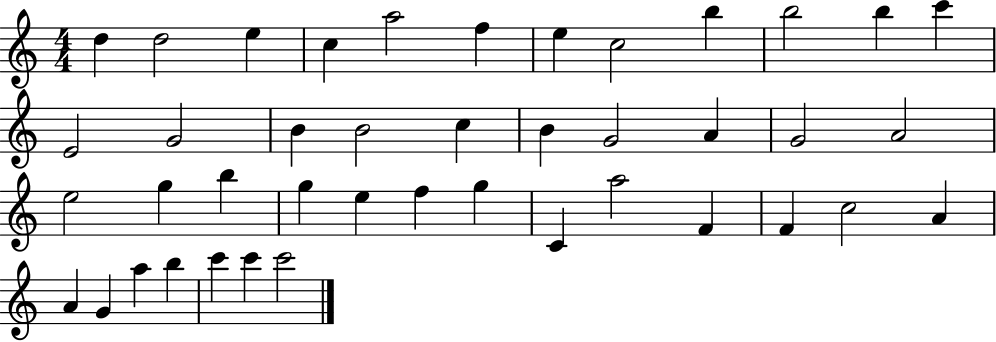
X:1
T:
M:4/4
L:1/8
K:C
d2 d4 e2 | c2 a4 f2 | e2 c4 b2 | b4 b2 c'2 |
E4 G4 | B2 B4 c2 | B2 G4 A2 | G4 A4 |
e4 g2 b2 | g2 e2 f2 g2 | C2 a4 F2 | F2 c4 A2 |
A2 G2 a2 b2 | c'2 c'2 c'4 |]